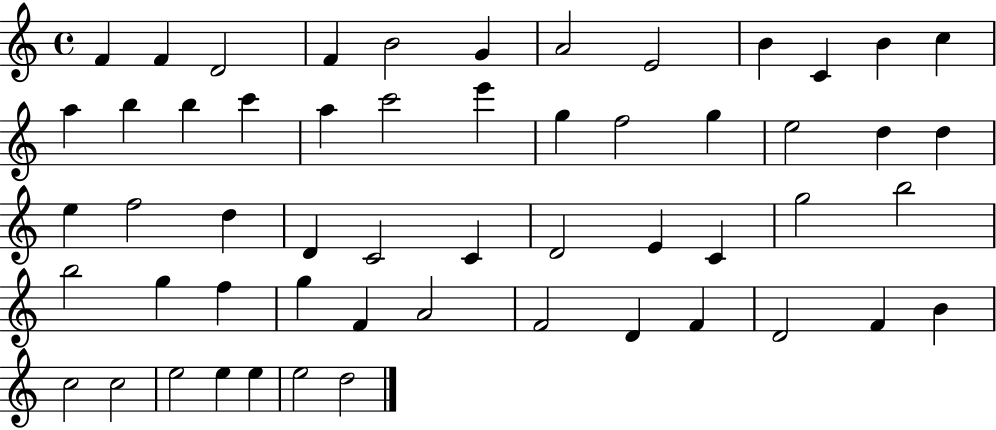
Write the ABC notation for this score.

X:1
T:
M:C
L:1/8
K:C
F2 F2 D4 | F2 B4 G2 | A4 E4 | B2 C2 B2 c2 |
a2 b2 b2 c'2 | a2 c'4 e'2 | g2 f4 g2 | e4 d2 d2 |
e2 f4 d2 | D2 C4 C2 | D4 E2 C2 | g4 b4 |
b4 g2 f2 | g2 F2 A4 | F4 D2 F2 | D4 F2 B2 |
c4 c4 | e4 e2 e2 | e4 d4 |]